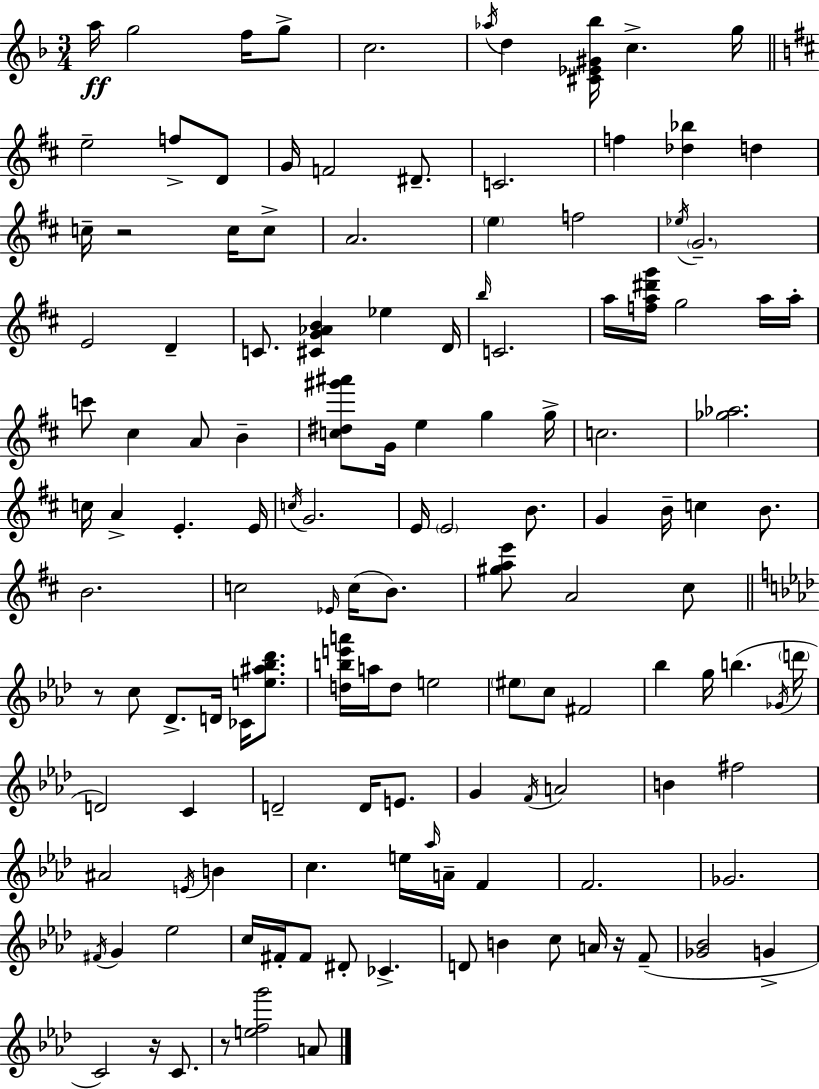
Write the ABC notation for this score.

X:1
T:
M:3/4
L:1/8
K:Dm
!ff!a/2 g4 f/2 !accent!g | c6 | {/_a/2} d2 [^C_E^Gb]/2 !accent!=c3 =g/2 ||
K:D
!tenuto!e4 !accent!=f D | G/2 =F4 !tenuto!^D3/2 | =C6 | =f2 [_d_b]2 =d2 |
!tenuto!=c/2 z4 =c/2 !accent!=c | A6 | e2 =f4 | {/_e/2} !tenuto!G6 |
E4 !tenuto!D2 | =C3/2 [^CG_AB]2 _e2 D/2 | {b/2} =C6 | a/2 [=fa^d'g']/2 g4 a/2 .a/2 |
=c' ^c2 A !tenuto!B2 | [=c^d^g'^a'] =G/2 e2 =g2 !accent!=g/2 | =c6 | [_g_a]6 |
=c/2 !accent!A2 .E3 E/2 | {/=c/2} G6 | E/2 E4 B3/2 | G2 !tenuto!B/2 =c2 B3/2 |
B6 | =c4 {_E/2} (=c/2 B3/2) | [^gae'] A4 c ||
K:Ab
z c !accent!D3/2 =D/2 _C/2 [=e^ab_d']3/2 | [=d=b=e'=a']/2 =a/2 =d =e4 | ^e c ^F4 | b2 g/2 (=b3 {/_G/2} =d'/2 |
=D4) C2 | !tenuto!=D4 =D/2 =E3/2 | G2 {/F/2} =A4 | =B2 ^f4 |
^A4 {/=E/2} =B2 | c3 =e/2 {a/2} !tenuto!=A/2 F2 | F6 | _G6 |
{/^F/2} G2 e4 | c/2 .^F/2 ^F .^D !accent!_C3 | =D =B2 c =A/2 z/2 (!tenuto!F | [_GB]4 !accent!=G2 |
C4) z/2 C3/2 | z [=efg']4 =A |]